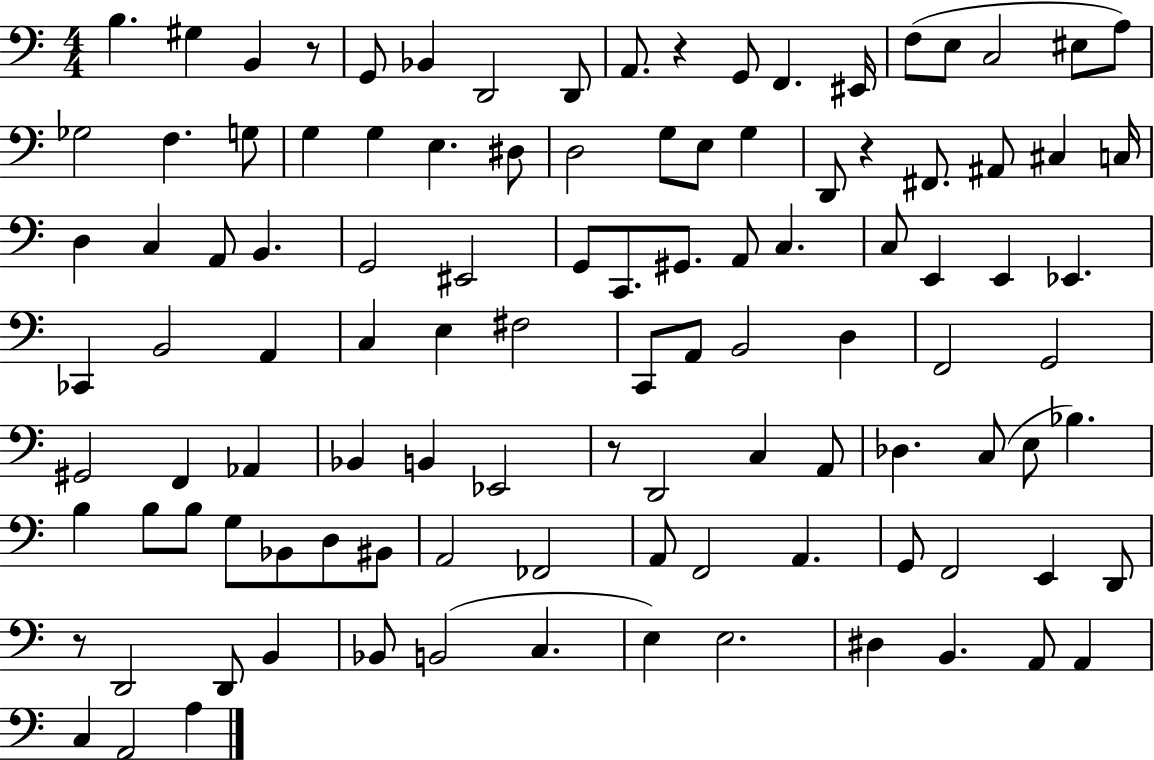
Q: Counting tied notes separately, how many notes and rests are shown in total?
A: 108